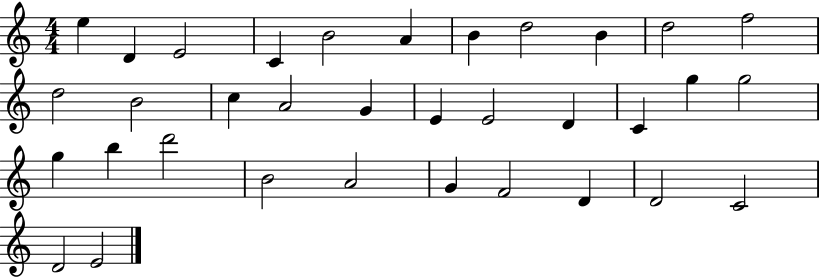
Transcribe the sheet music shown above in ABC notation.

X:1
T:
M:4/4
L:1/8
K:C
e2 D2 E4 | C2 B4 A2 | B2 d4 B2 | d4 f4 |
d4 B4 | c2 A4 G2 | E2 E4 D2 | C2 g2 g4 |
g2 b2 d'4 | B4 A4 | G2 F4 D2 | D4 C4 |
D4 E4 |]